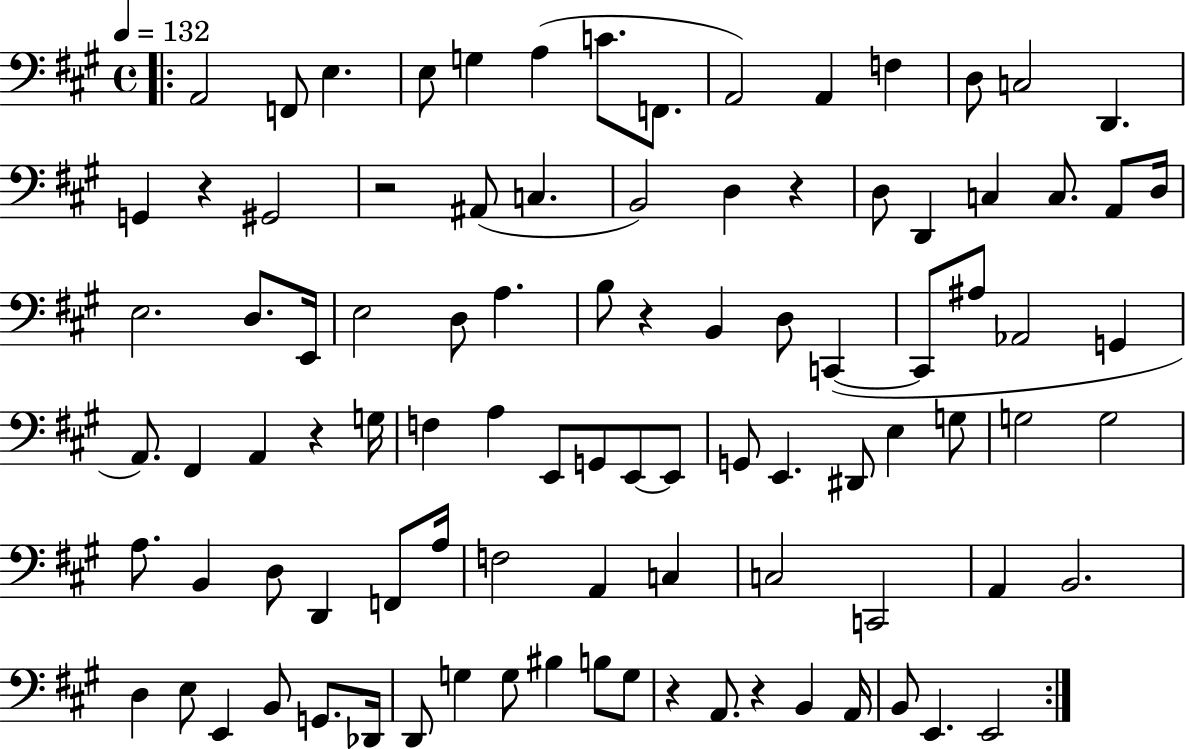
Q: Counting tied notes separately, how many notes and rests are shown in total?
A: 95